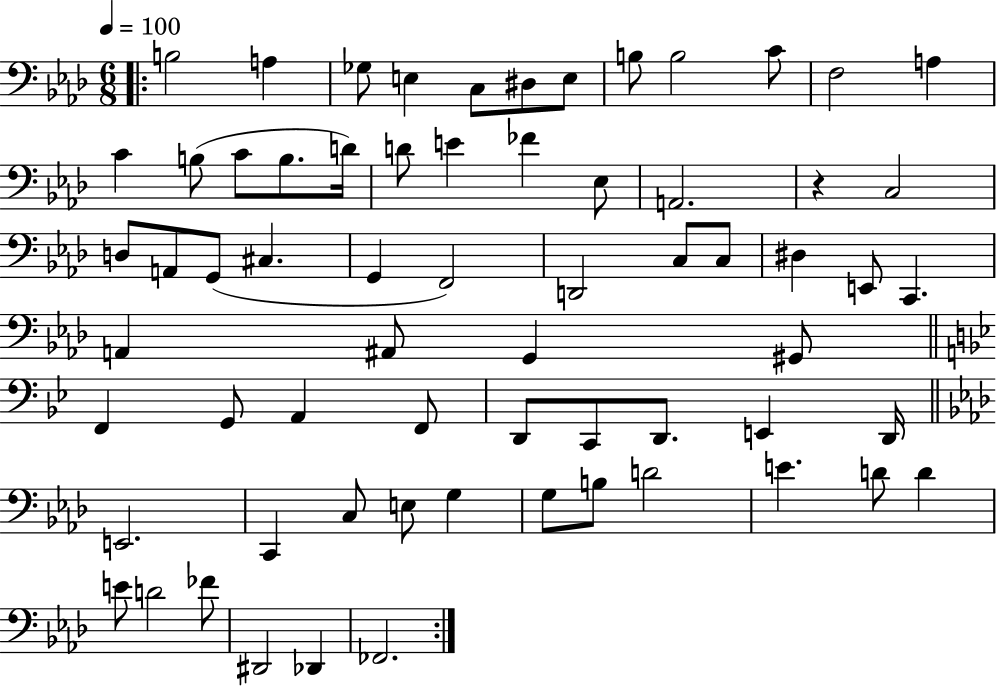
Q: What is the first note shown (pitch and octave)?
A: B3